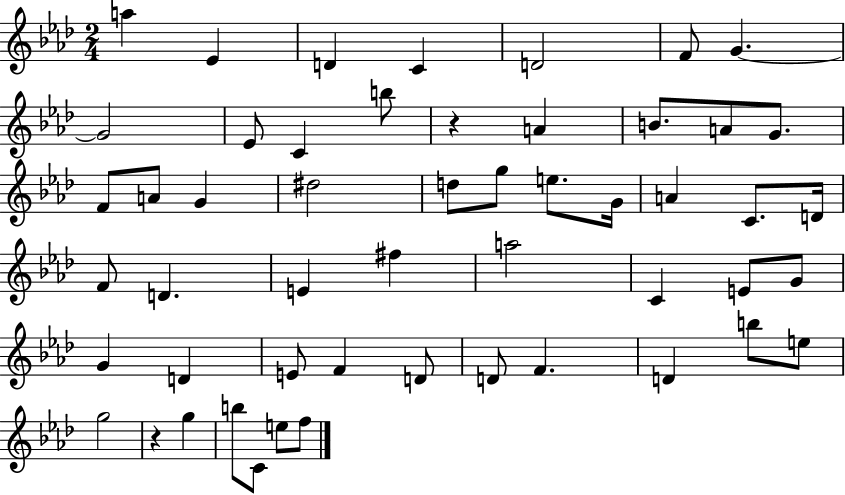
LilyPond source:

{
  \clef treble
  \numericTimeSignature
  \time 2/4
  \key aes \major
  a''4 ees'4 | d'4 c'4 | d'2 | f'8 g'4.~ | \break g'2 | ees'8 c'4 b''8 | r4 a'4 | b'8. a'8 g'8. | \break f'8 a'8 g'4 | dis''2 | d''8 g''8 e''8. g'16 | a'4 c'8. d'16 | \break f'8 d'4. | e'4 fis''4 | a''2 | c'4 e'8 g'8 | \break g'4 d'4 | e'8 f'4 d'8 | d'8 f'4. | d'4 b''8 e''8 | \break g''2 | r4 g''4 | b''8 c'8 e''8 f''8 | \bar "|."
}